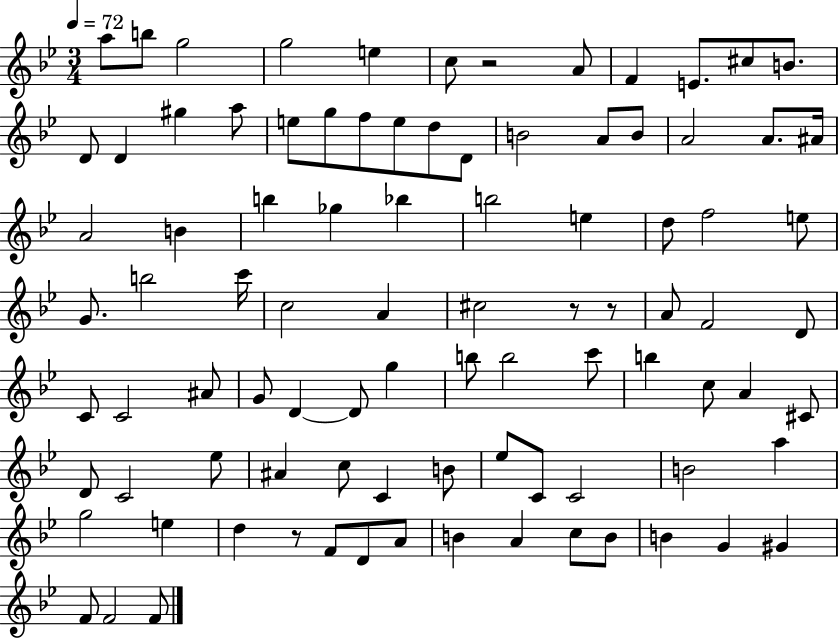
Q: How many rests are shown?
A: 4